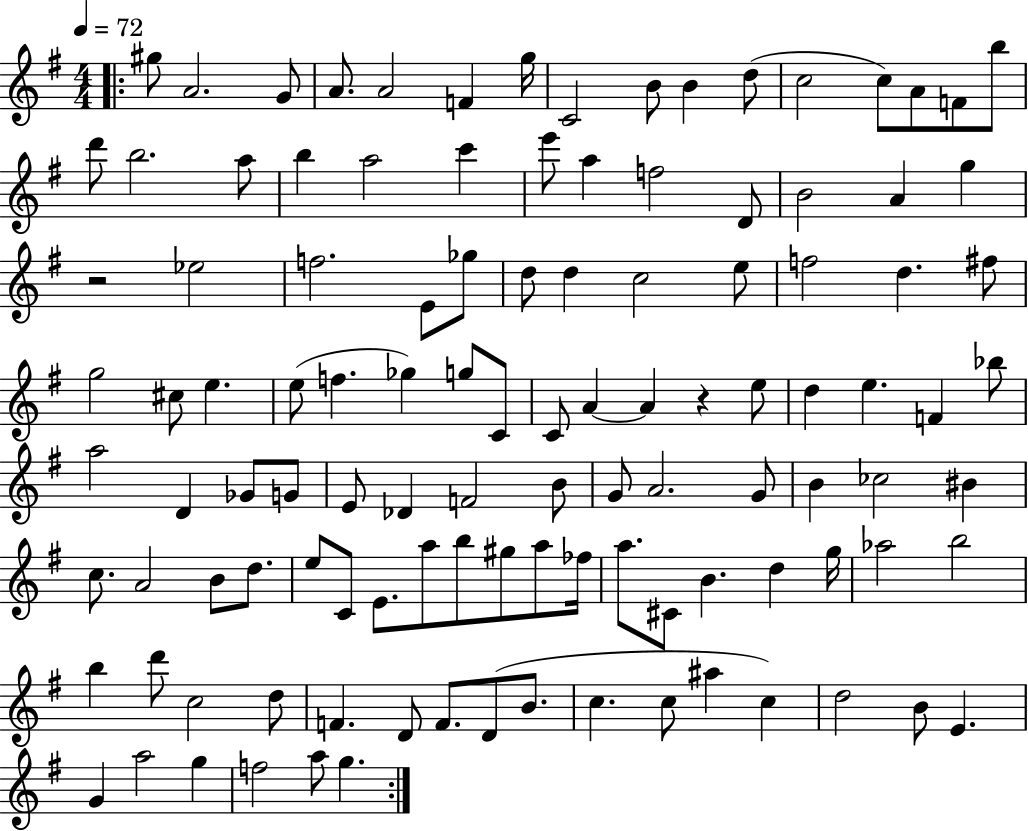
{
  \clef treble
  \numericTimeSignature
  \time 4/4
  \key g \major
  \tempo 4 = 72
  \repeat volta 2 { \bar ".|:" gis''8 a'2. g'8 | a'8. a'2 f'4 g''16 | c'2 b'8 b'4 d''8( | c''2 c''8) a'8 f'8 b''8 | \break d'''8 b''2. a''8 | b''4 a''2 c'''4 | e'''8 a''4 f''2 d'8 | b'2 a'4 g''4 | \break r2 ees''2 | f''2. e'8 ges''8 | d''8 d''4 c''2 e''8 | f''2 d''4. fis''8 | \break g''2 cis''8 e''4. | e''8( f''4. ges''4) g''8 c'8 | c'8 a'4~ a'4 r4 e''8 | d''4 e''4. f'4 bes''8 | \break a''2 d'4 ges'8 g'8 | e'8 des'4 f'2 b'8 | g'8 a'2. g'8 | b'4 ces''2 bis'4 | \break c''8. a'2 b'8 d''8. | e''8 c'8 e'8. a''8 b''8 gis''8 a''8 fes''16 | a''8. cis'8 b'4. d''4 g''16 | aes''2 b''2 | \break b''4 d'''8 c''2 d''8 | f'4. d'8 f'8. d'8( b'8. | c''4. c''8 ais''4 c''4) | d''2 b'8 e'4. | \break g'4 a''2 g''4 | f''2 a''8 g''4. | }
}